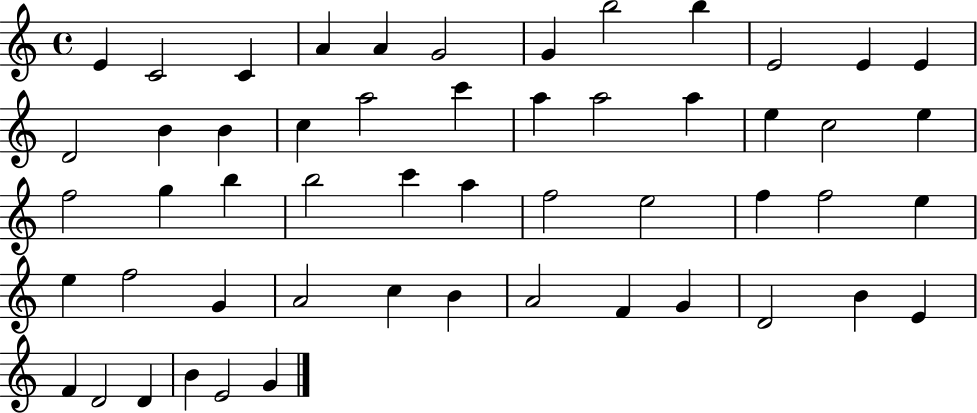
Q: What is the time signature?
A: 4/4